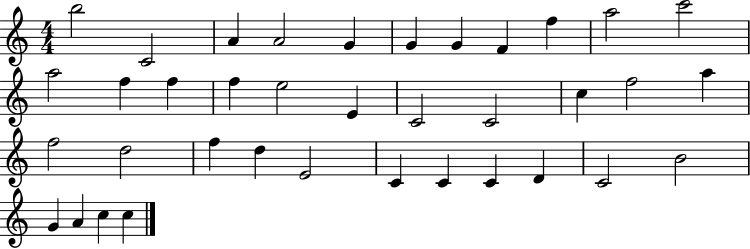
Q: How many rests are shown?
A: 0